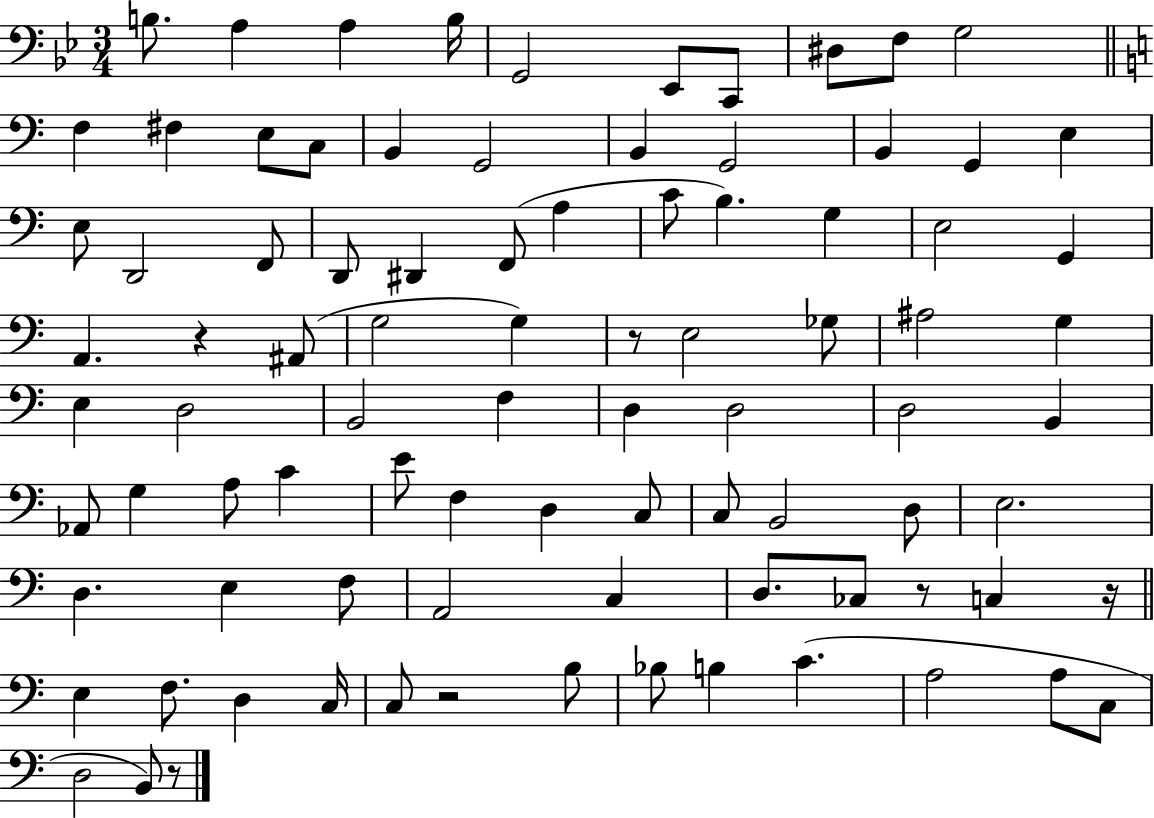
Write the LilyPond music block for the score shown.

{
  \clef bass
  \numericTimeSignature
  \time 3/4
  \key bes \major
  b8. a4 a4 b16 | g,2 ees,8 c,8 | dis8 f8 g2 | \bar "||" \break \key c \major f4 fis4 e8 c8 | b,4 g,2 | b,4 g,2 | b,4 g,4 e4 | \break e8 d,2 f,8 | d,8 dis,4 f,8( a4 | c'8 b4.) g4 | e2 g,4 | \break a,4. r4 ais,8( | g2 g4) | r8 e2 ges8 | ais2 g4 | \break e4 d2 | b,2 f4 | d4 d2 | d2 b,4 | \break aes,8 g4 a8 c'4 | e'8 f4 d4 c8 | c8 b,2 d8 | e2. | \break d4. e4 f8 | a,2 c4 | d8. ces8 r8 c4 r16 | \bar "||" \break \key a \minor e4 f8. d4 c16 | c8 r2 b8 | bes8 b4 c'4.( | a2 a8 c8 | \break d2 b,8) r8 | \bar "|."
}